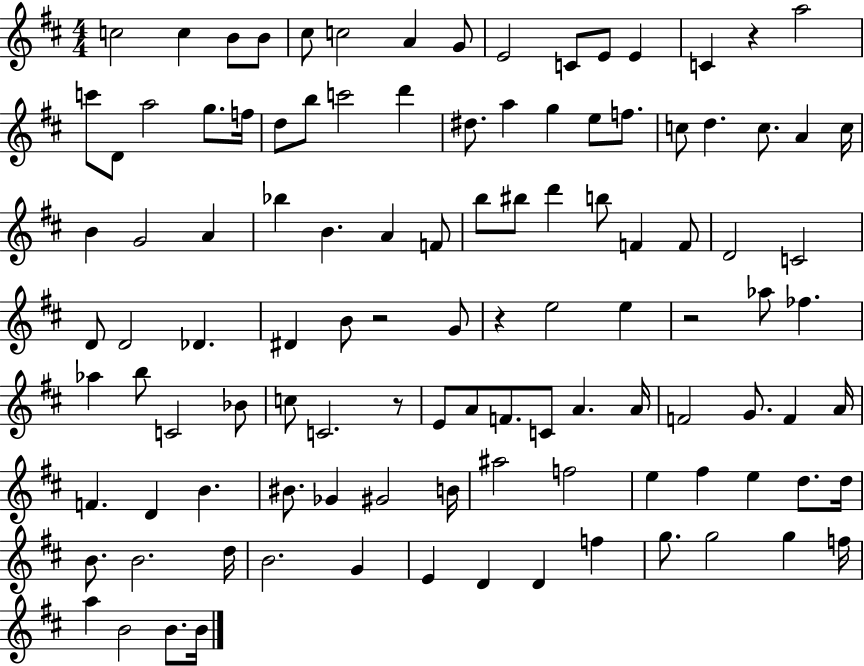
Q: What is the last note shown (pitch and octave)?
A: B4